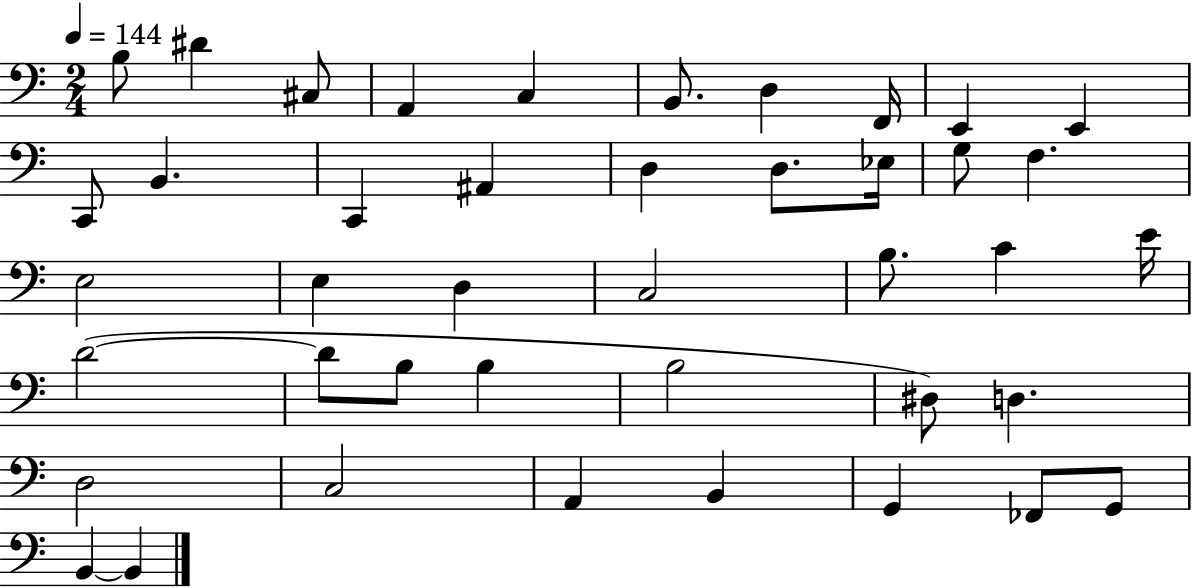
B3/e D#4/q C#3/e A2/q C3/q B2/e. D3/q F2/s E2/q E2/q C2/e B2/q. C2/q A#2/q D3/q D3/e. Eb3/s G3/e F3/q. E3/h E3/q D3/q C3/h B3/e. C4/q E4/s D4/h D4/e B3/e B3/q B3/h D#3/e D3/q. D3/h C3/h A2/q B2/q G2/q Fb2/e G2/e B2/q B2/q